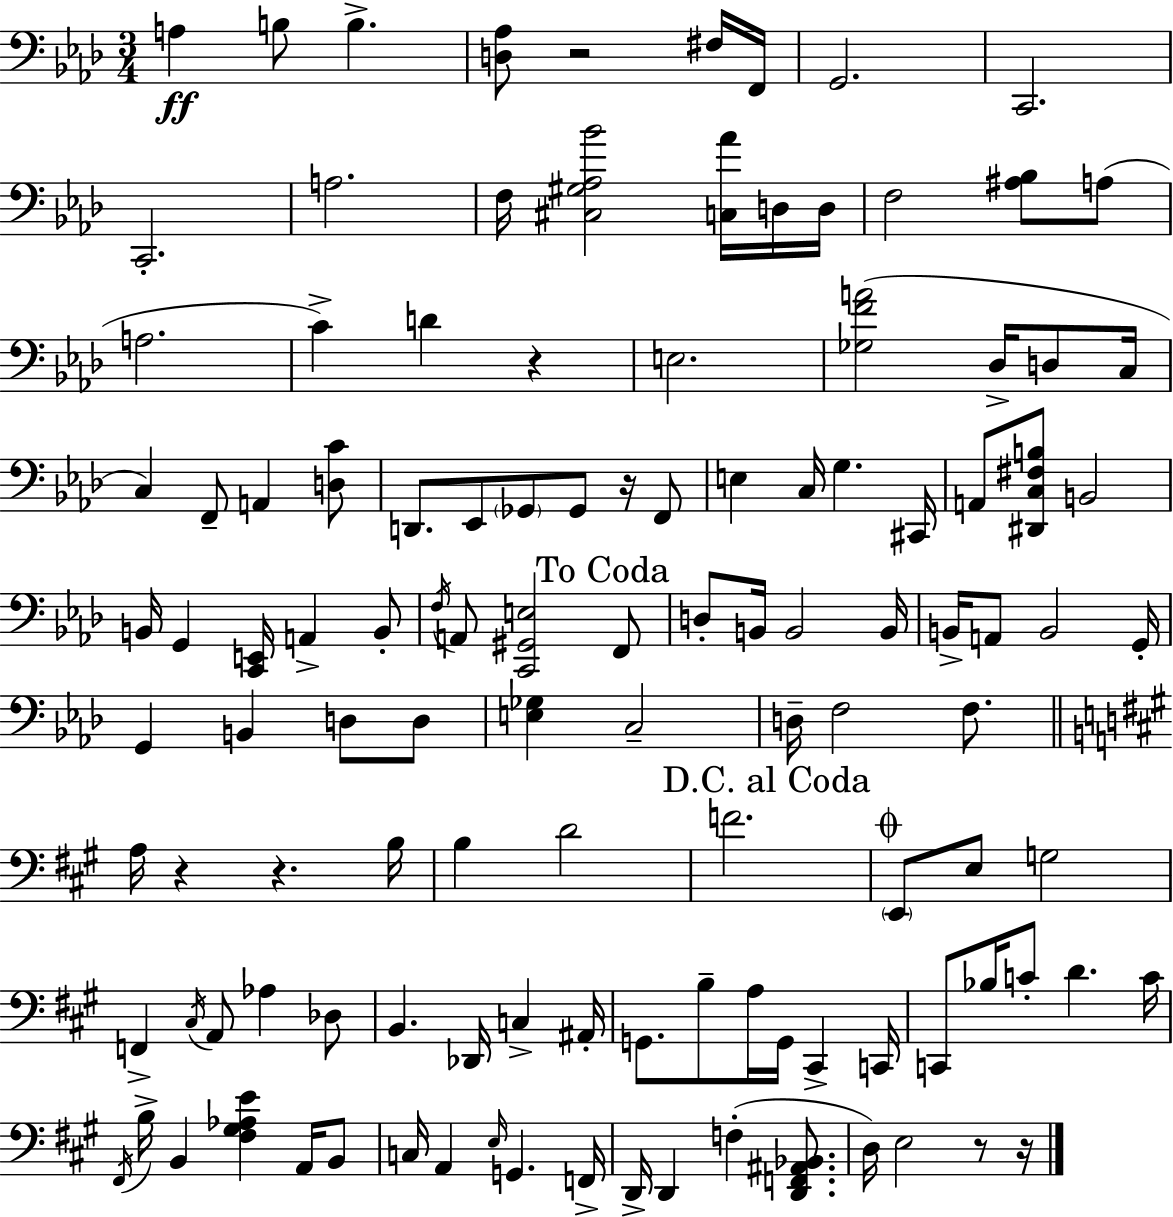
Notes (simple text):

A3/q B3/e B3/q. [D3,Ab3]/e R/h F#3/s F2/s G2/h. C2/h. C2/h. A3/h. F3/s [C#3,G#3,Ab3,Bb4]/h [C3,Ab4]/s D3/s D3/s F3/h [A#3,Bb3]/e A3/e A3/h. C4/q D4/q R/q E3/h. [Gb3,F4,A4]/h Db3/s D3/e C3/s C3/q F2/e A2/q [D3,C4]/e D2/e. Eb2/e Gb2/e Gb2/e R/s F2/e E3/q C3/s G3/q. C#2/s A2/e [D#2,C3,F#3,B3]/e B2/h B2/s G2/q [C2,E2]/s A2/q B2/e {F3/s} A2/e [C2,G#2,E3]/h F2/e D3/e B2/s B2/h B2/s B2/s A2/e B2/h G2/s G2/q B2/q D3/e D3/e [E3,Gb3]/q C3/h D3/s F3/h F3/e. A3/s R/q R/q. B3/s B3/q D4/h F4/h. E2/e E3/e G3/h F2/q {C#3/s} A2/e Ab3/q Db3/e B2/q. Db2/s C3/q A#2/s G2/e. B3/e A3/s G2/s C#2/q C2/s C2/e Bb3/s C4/e D4/q. C4/s {F#2/s} B3/s B2/q [F#3,G#3,Ab3,E4]/q A2/s B2/e C3/s A2/q {E3/s} G2/q. F2/s D2/s D2/q F3/q [D2,F2,A#2,Bb2]/e. D3/s E3/h R/e R/s